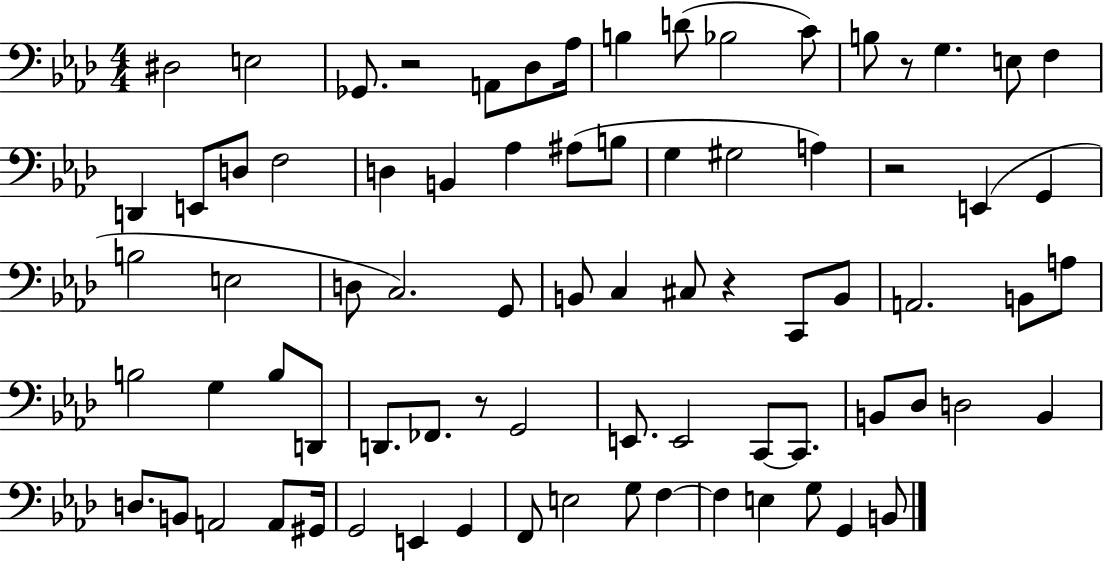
{
  \clef bass
  \numericTimeSignature
  \time 4/4
  \key aes \major
  dis2 e2 | ges,8. r2 a,8 des8 aes16 | b4 d'8( bes2 c'8) | b8 r8 g4. e8 f4 | \break d,4 e,8 d8 f2 | d4 b,4 aes4 ais8( b8 | g4 gis2 a4) | r2 e,4( g,4 | \break b2 e2 | d8 c2.) g,8 | b,8 c4 cis8 r4 c,8 b,8 | a,2. b,8 a8 | \break b2 g4 b8 d,8 | d,8. fes,8. r8 g,2 | e,8. e,2 c,8~ c,8. | b,8 des8 d2 b,4 | \break d8. b,8 a,2 a,8 gis,16 | g,2 e,4 g,4 | f,8 e2 g8 f4~ | f4 e4 g8 g,4 b,8 | \break \bar "|."
}